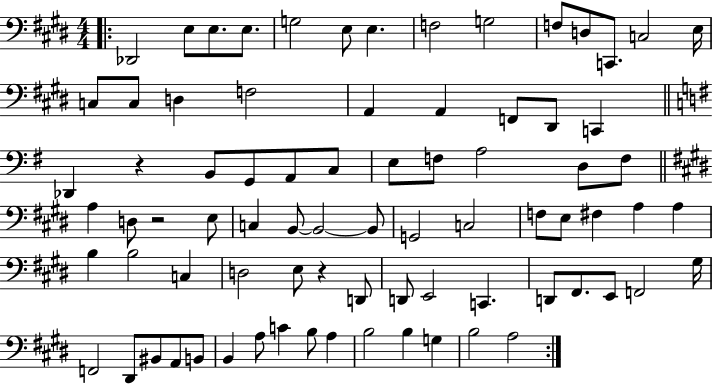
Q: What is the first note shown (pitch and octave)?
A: Db2